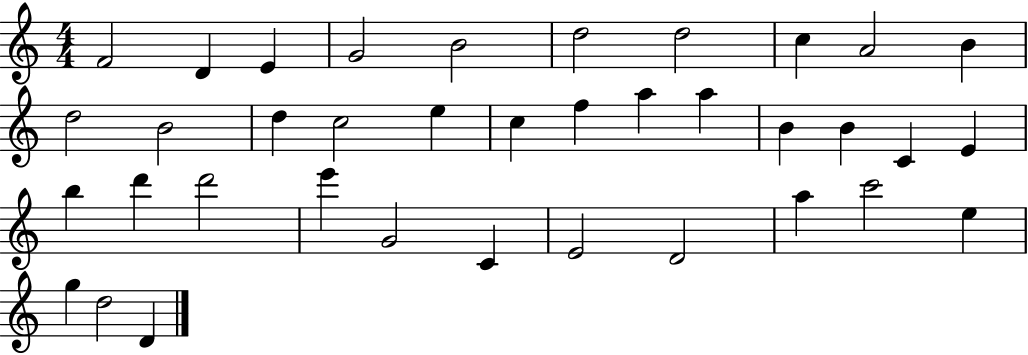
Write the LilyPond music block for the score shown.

{
  \clef treble
  \numericTimeSignature
  \time 4/4
  \key c \major
  f'2 d'4 e'4 | g'2 b'2 | d''2 d''2 | c''4 a'2 b'4 | \break d''2 b'2 | d''4 c''2 e''4 | c''4 f''4 a''4 a''4 | b'4 b'4 c'4 e'4 | \break b''4 d'''4 d'''2 | e'''4 g'2 c'4 | e'2 d'2 | a''4 c'''2 e''4 | \break g''4 d''2 d'4 | \bar "|."
}